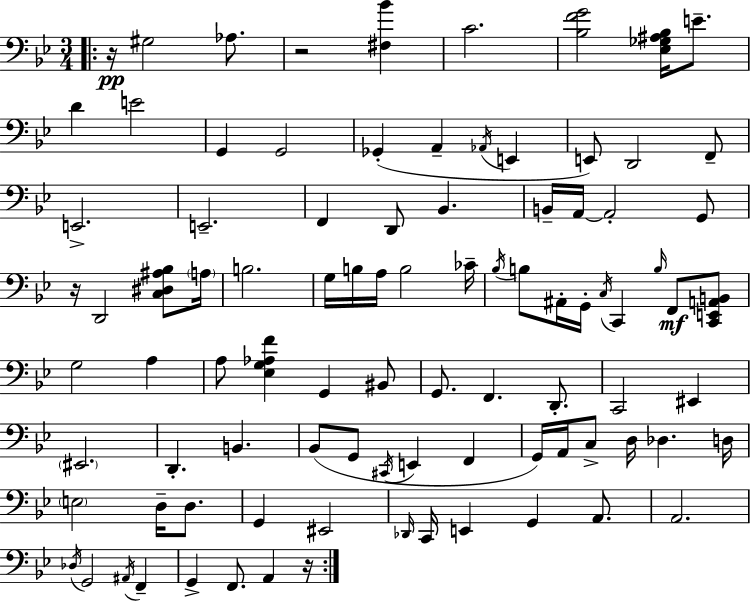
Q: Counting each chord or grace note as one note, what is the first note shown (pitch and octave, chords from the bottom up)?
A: G#3